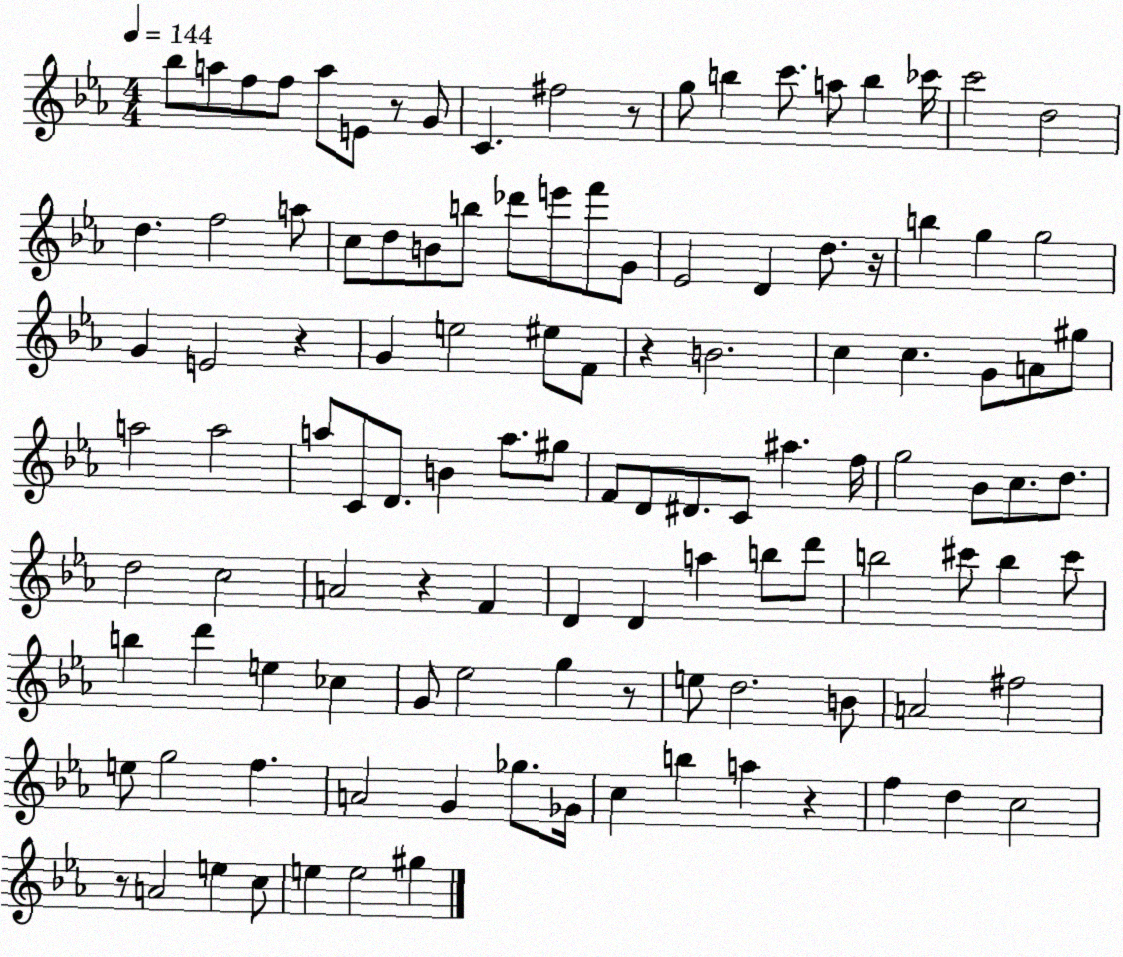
X:1
T:
M:4/4
L:1/8
Q:1/4=144
K:Eb
b =a f f =a =E z G | C3 ^f4 z | g =b2 c'3/2 =a =b2 _c'/2 | c'4 d4 |
d3 f4 =a | c d =B =b _d' =e' f' G | E4 D2 d3/2 z/2 | =b2 g2 g4 |
G2 =E4 z2 | G2 =e4 ^e F | z2 =B6 | c2 c3 G =A ^g |
=a4 =a4 | =a C D3/2 =B2 =a3/2 ^g | F D ^D3/2 C ^a3 f/2 | g4 B c3/2 d3/2 |
d4 c4 | =A4 z2 F2 | D2 D2 =a2 =b d' | =b4 ^c' =b2 ^c' |
=b2 d'2 =e2 _c2 | G e4 g2 z | =e d6 =B | =A4 ^f4 |
=e g4 f3 | =A4 G2 _g3/2 _G/2 | c2 =b2 =a2 z2 | f2 d2 c4 |
z =A4 =e2 c | =e2 =e4 ^g2 |]